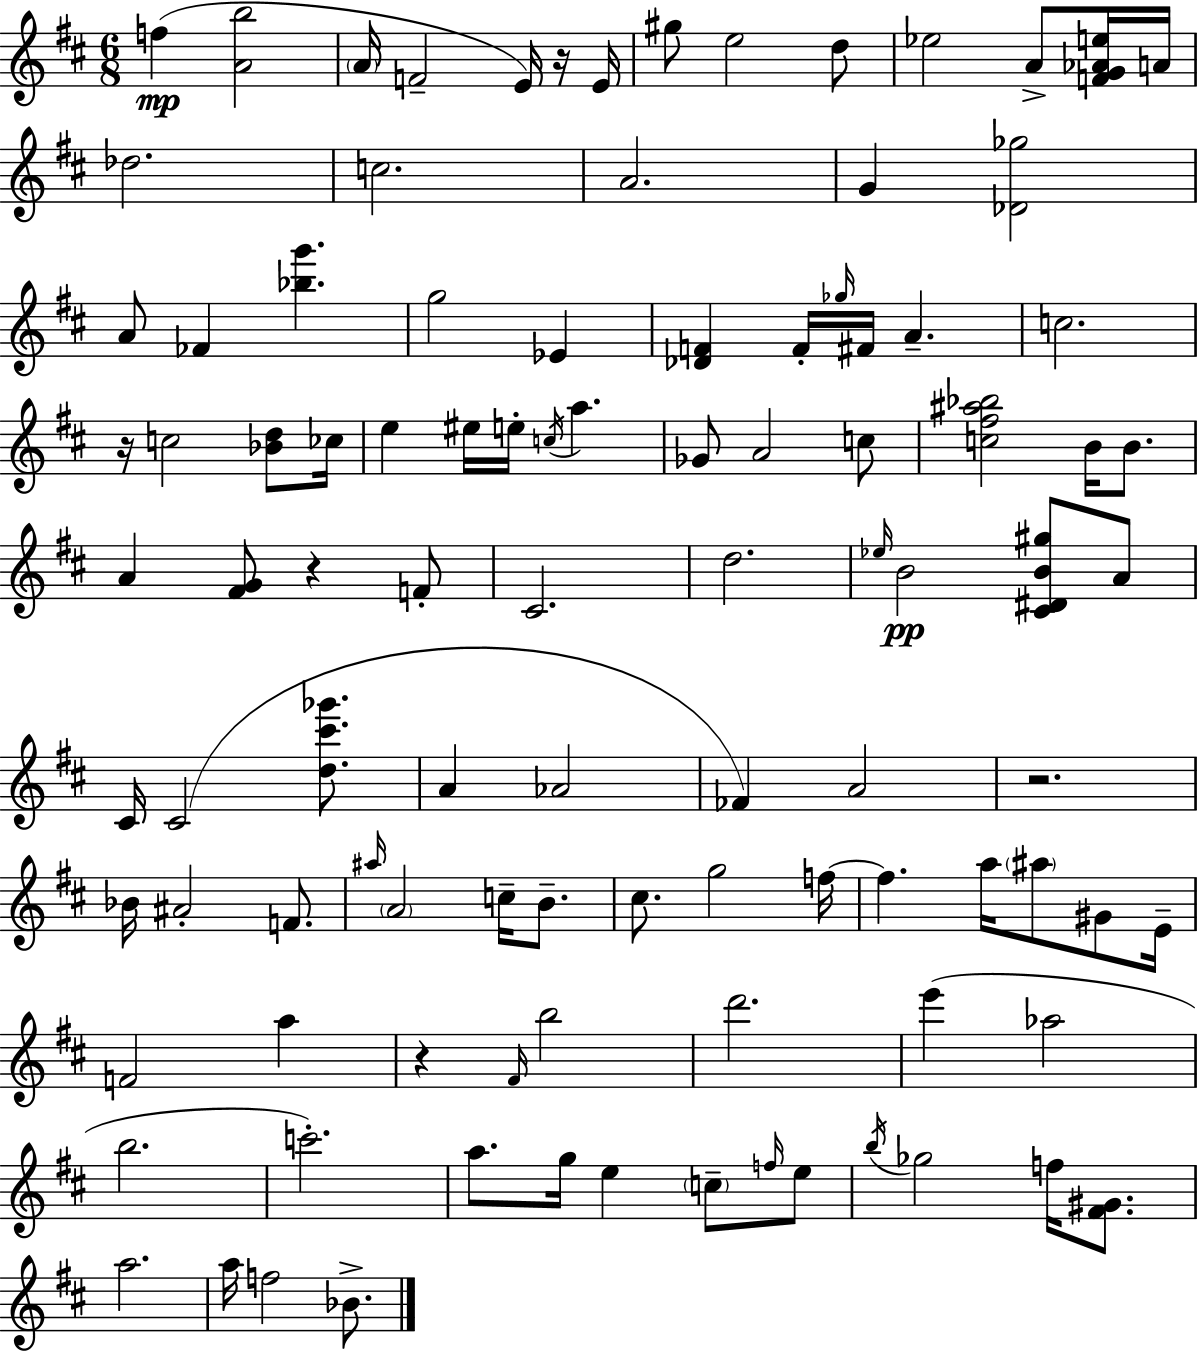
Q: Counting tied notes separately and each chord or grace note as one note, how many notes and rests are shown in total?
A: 102